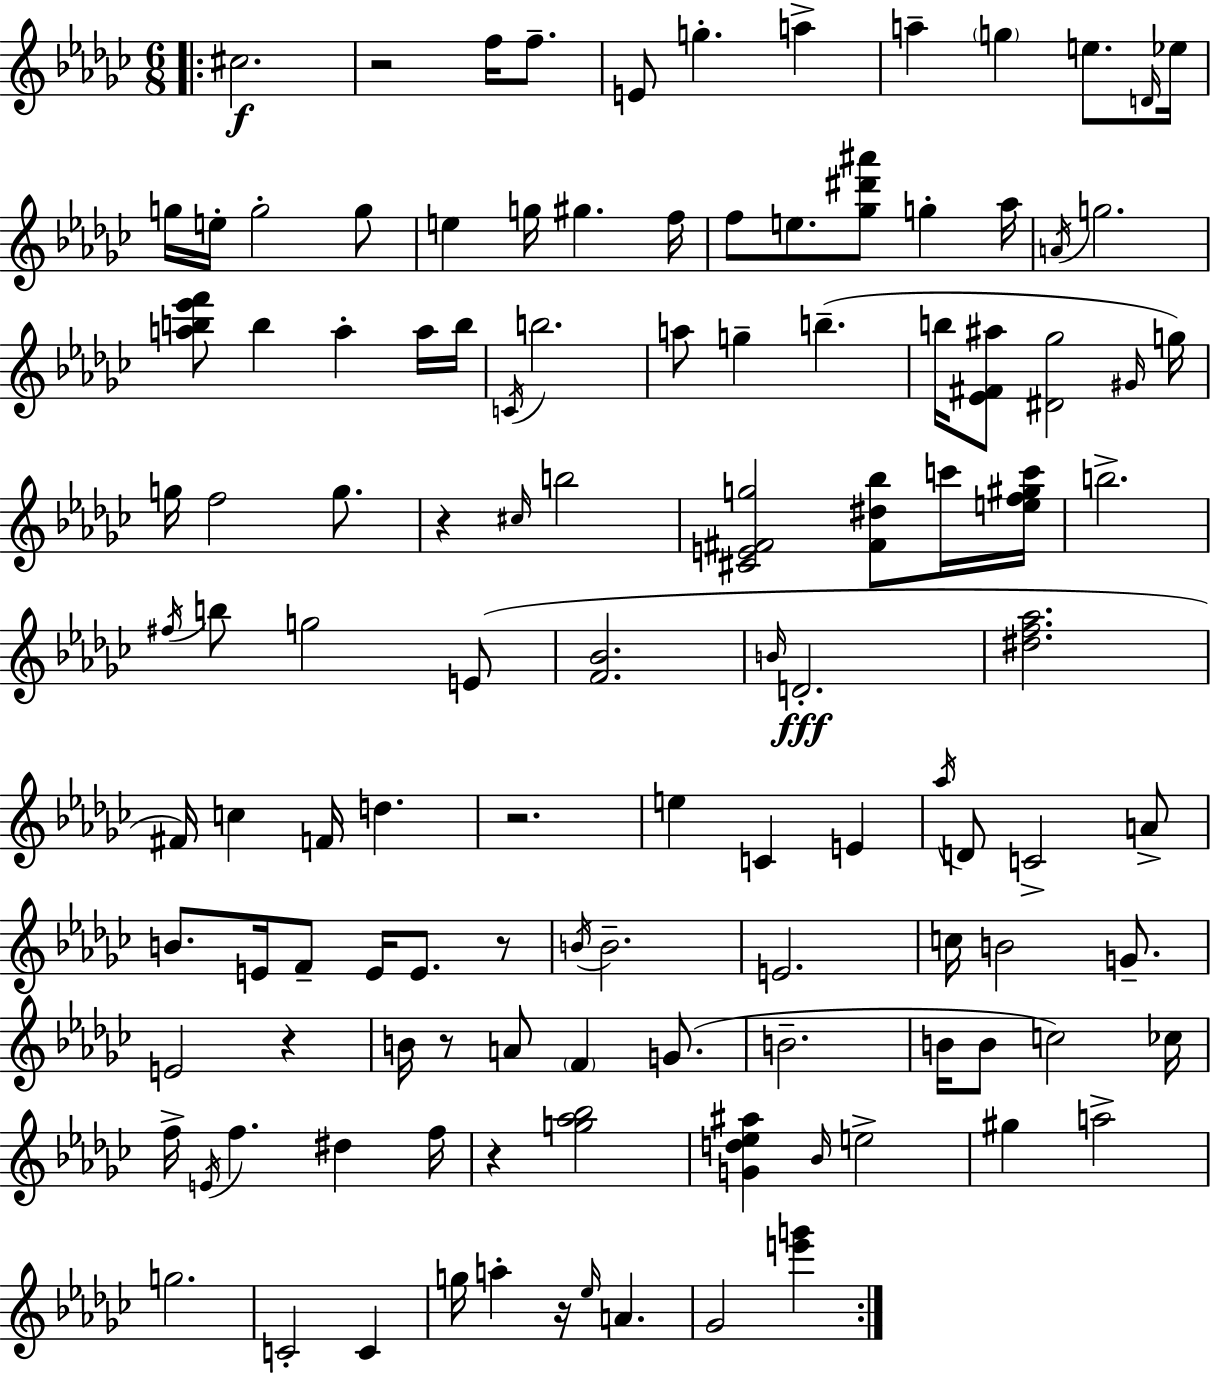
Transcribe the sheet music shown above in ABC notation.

X:1
T:
M:6/8
L:1/8
K:Ebm
|: !f!^c6 | z4 f/2 !tenuto!f3/2 | =E .=g3 !accent!=a2 | !tenuto!=a2 =g2 =e3/2 {=D/2} _e/2 |
=g/2 .=e/2 .=g4 =g | =e2 =g/2 ^g3 f/2 | f =e3/2 [g^d'^a'] .=g2 _a/2 | {/=A/2} =g6 |
[=a=be'f'] =b2 .=a2 =a/2 =b/2 | {/=C/2} =b6 | =a !tenuto!=g2 (!tenuto!=b3 | =b/2 [E^F^a] [^Dg]4 {^G/2} =g/2) |
=g/2 f4 =g3/2 | z2 {^c/2} =b4 | [^C=E^F=g]4 [^F^db] =c'/2 [=e=f^g=c']/2 | !accent!=b6 |
{/^f/2} =b =g4 (=E | [FB]6 | {=B/2} !fff!.=D6 | [^dfa]6 |
^F/2) =c2 =F/2 =d3 | z6 | =e2 =C2 =E2 | {/a/2} =D !accent!=C4 !accent!=A |
=B3/2 =E/2 !tenuto!F =E/2 =E3/2 z | {/=B/2} !tenuto!=B6 | =E6 | =c/2 =B4 !tenuto!=G3/2 |
=E4 z2 | =B/2 z =A F2 (=G3/2 | !tenuto!=B6 | =B/2 =B =c4) _c/2 |
!accent!f/2 {/=E/2} f3 ^d2 f/2 | z2 [=gab]4 | [=G=de^a]2 {B/2} !accent!=e4 | ^g2 !accent!=a4 |
=g6 | .=C4 =C2 | =g/2 .=a2 z/2 {e/2} =A3 | G4 [=e'=g']2 :|